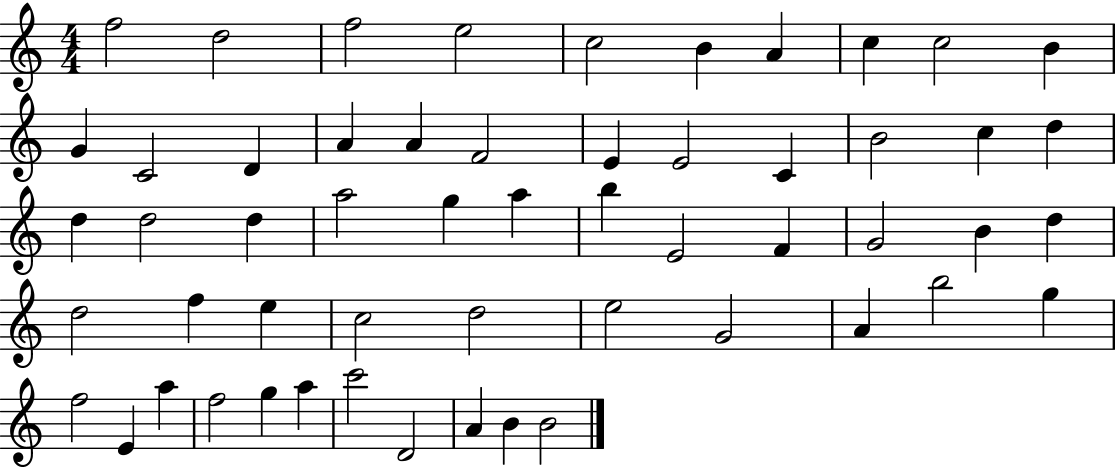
{
  \clef treble
  \numericTimeSignature
  \time 4/4
  \key c \major
  f''2 d''2 | f''2 e''2 | c''2 b'4 a'4 | c''4 c''2 b'4 | \break g'4 c'2 d'4 | a'4 a'4 f'2 | e'4 e'2 c'4 | b'2 c''4 d''4 | \break d''4 d''2 d''4 | a''2 g''4 a''4 | b''4 e'2 f'4 | g'2 b'4 d''4 | \break d''2 f''4 e''4 | c''2 d''2 | e''2 g'2 | a'4 b''2 g''4 | \break f''2 e'4 a''4 | f''2 g''4 a''4 | c'''2 d'2 | a'4 b'4 b'2 | \break \bar "|."
}